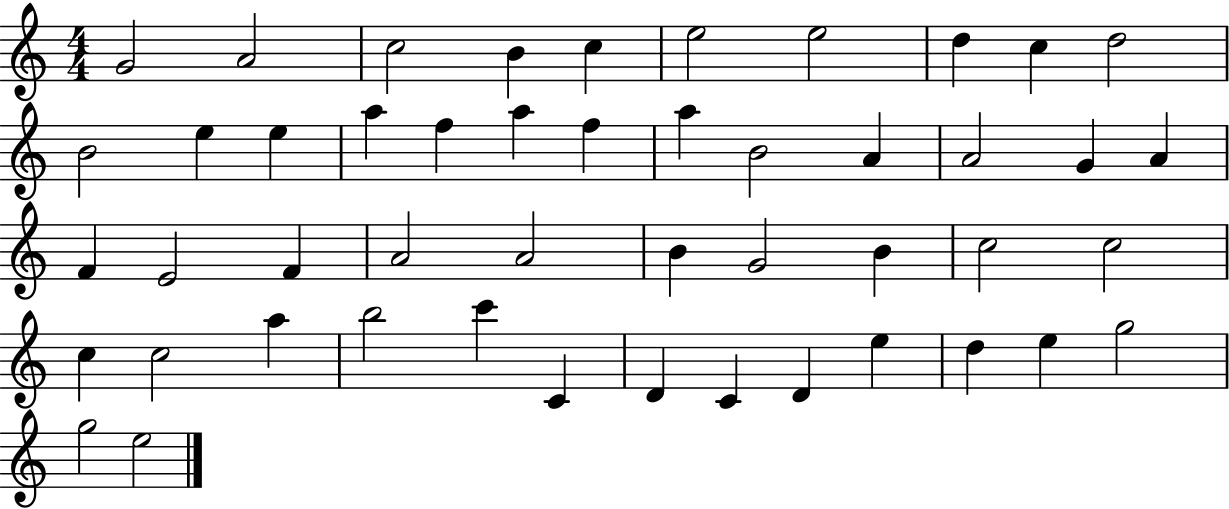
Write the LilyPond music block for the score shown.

{
  \clef treble
  \numericTimeSignature
  \time 4/4
  \key c \major
  g'2 a'2 | c''2 b'4 c''4 | e''2 e''2 | d''4 c''4 d''2 | \break b'2 e''4 e''4 | a''4 f''4 a''4 f''4 | a''4 b'2 a'4 | a'2 g'4 a'4 | \break f'4 e'2 f'4 | a'2 a'2 | b'4 g'2 b'4 | c''2 c''2 | \break c''4 c''2 a''4 | b''2 c'''4 c'4 | d'4 c'4 d'4 e''4 | d''4 e''4 g''2 | \break g''2 e''2 | \bar "|."
}